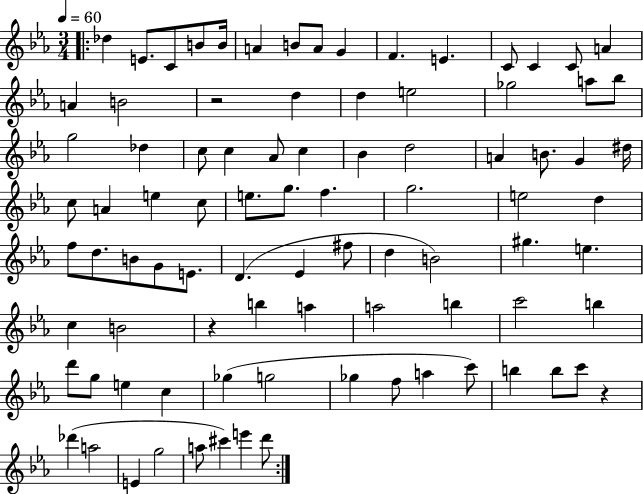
Db5/q E4/e. C4/e B4/e B4/s A4/q B4/e A4/e G4/q F4/q. E4/q. C4/e C4/q C4/e A4/q A4/q B4/h R/h D5/q D5/q E5/h Gb5/h A5/e Bb5/e G5/h Db5/q C5/e C5/q Ab4/e C5/q Bb4/q D5/h A4/q B4/e. G4/q D#5/s C5/e A4/q E5/q C5/e E5/e. G5/e. F5/q. G5/h. E5/h D5/q F5/e D5/e. B4/e G4/e E4/e. D4/q. Eb4/q F#5/e D5/q B4/h G#5/q. E5/q. C5/q B4/h R/q B5/q A5/q A5/h B5/q C6/h B5/q D6/e G5/e E5/q C5/q Gb5/q G5/h Gb5/q F5/e A5/q C6/e B5/q B5/e C6/e R/q Db6/q A5/h E4/q G5/h A5/e C#6/q E6/q D6/e